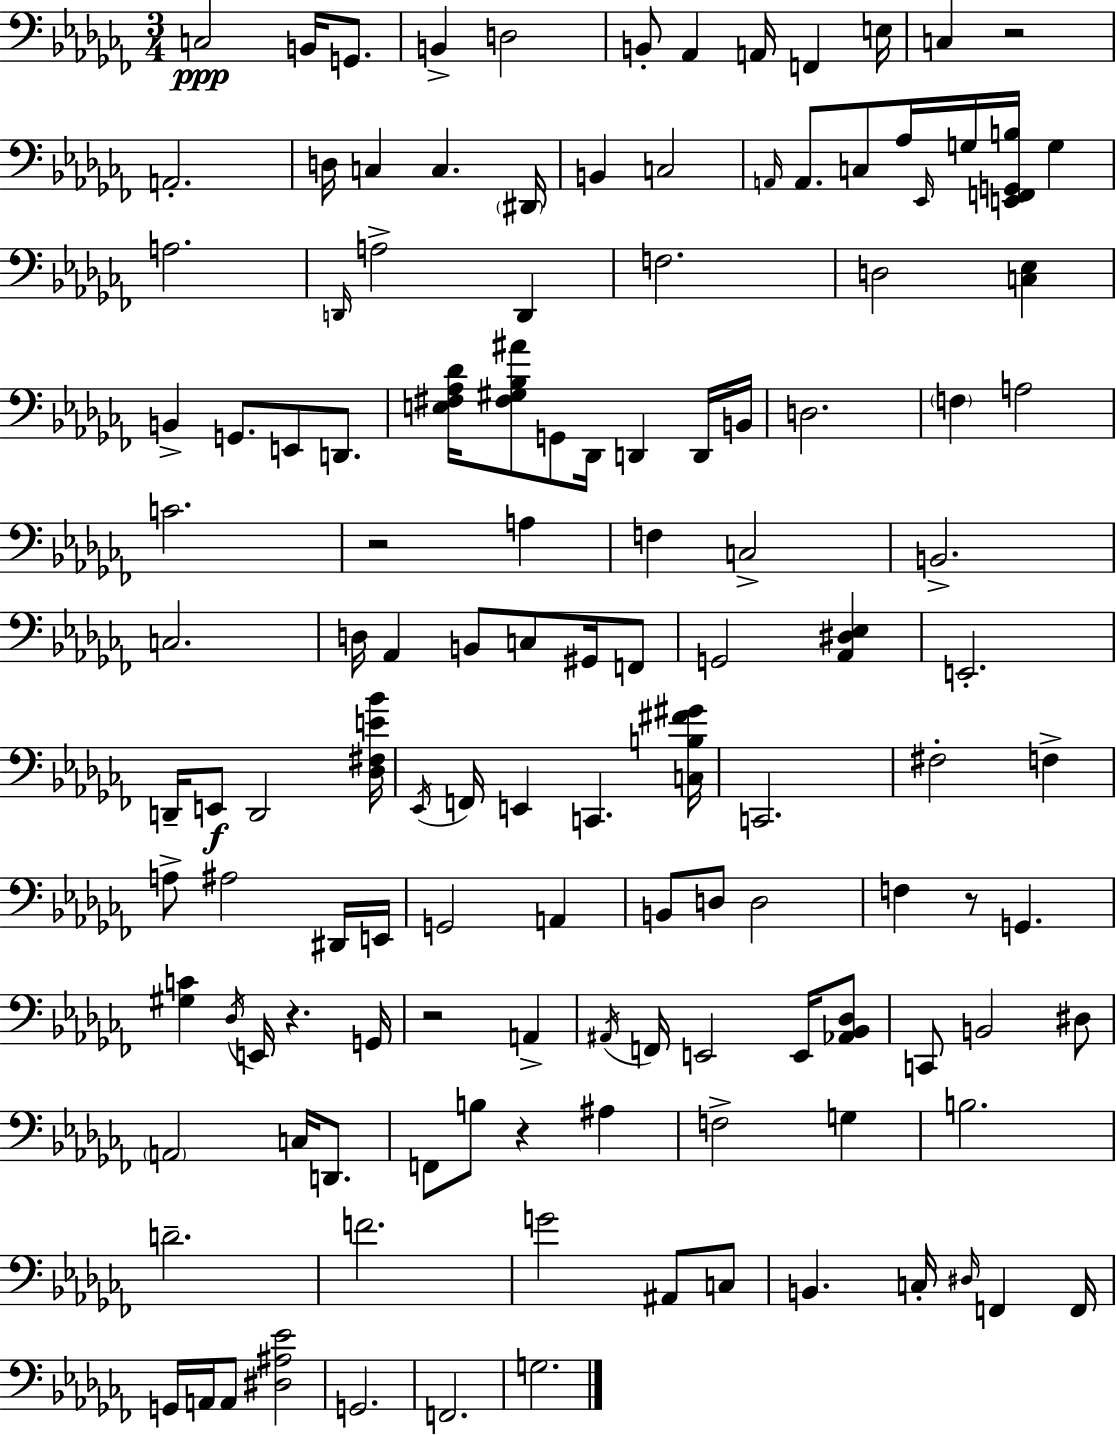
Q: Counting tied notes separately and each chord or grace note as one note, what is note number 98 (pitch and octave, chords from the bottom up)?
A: D#3